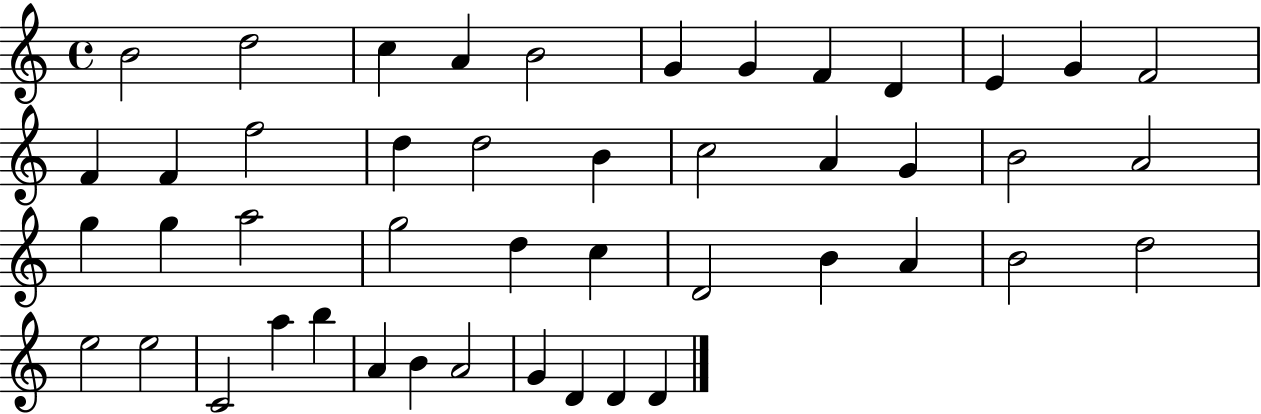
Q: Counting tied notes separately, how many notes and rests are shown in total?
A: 46